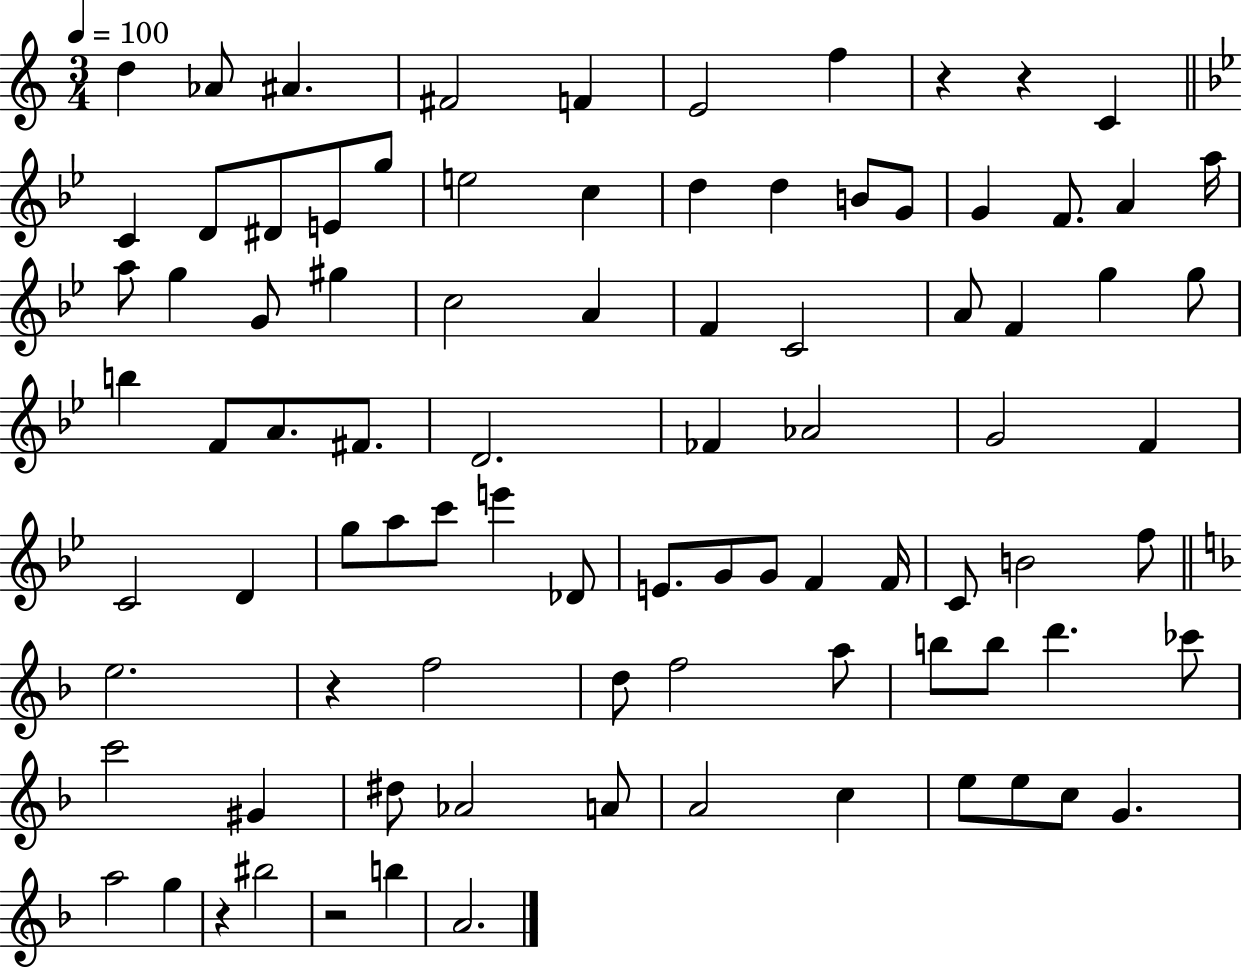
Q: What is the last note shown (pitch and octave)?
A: A4